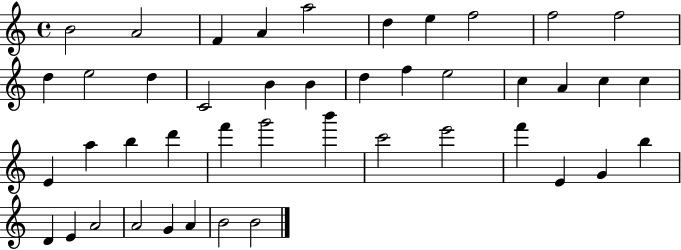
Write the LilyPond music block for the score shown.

{
  \clef treble
  \time 4/4
  \defaultTimeSignature
  \key c \major
  b'2 a'2 | f'4 a'4 a''2 | d''4 e''4 f''2 | f''2 f''2 | \break d''4 e''2 d''4 | c'2 b'4 b'4 | d''4 f''4 e''2 | c''4 a'4 c''4 c''4 | \break e'4 a''4 b''4 d'''4 | f'''4 g'''2 b'''4 | c'''2 e'''2 | f'''4 e'4 g'4 b''4 | \break d'4 e'4 a'2 | a'2 g'4 a'4 | b'2 b'2 | \bar "|."
}